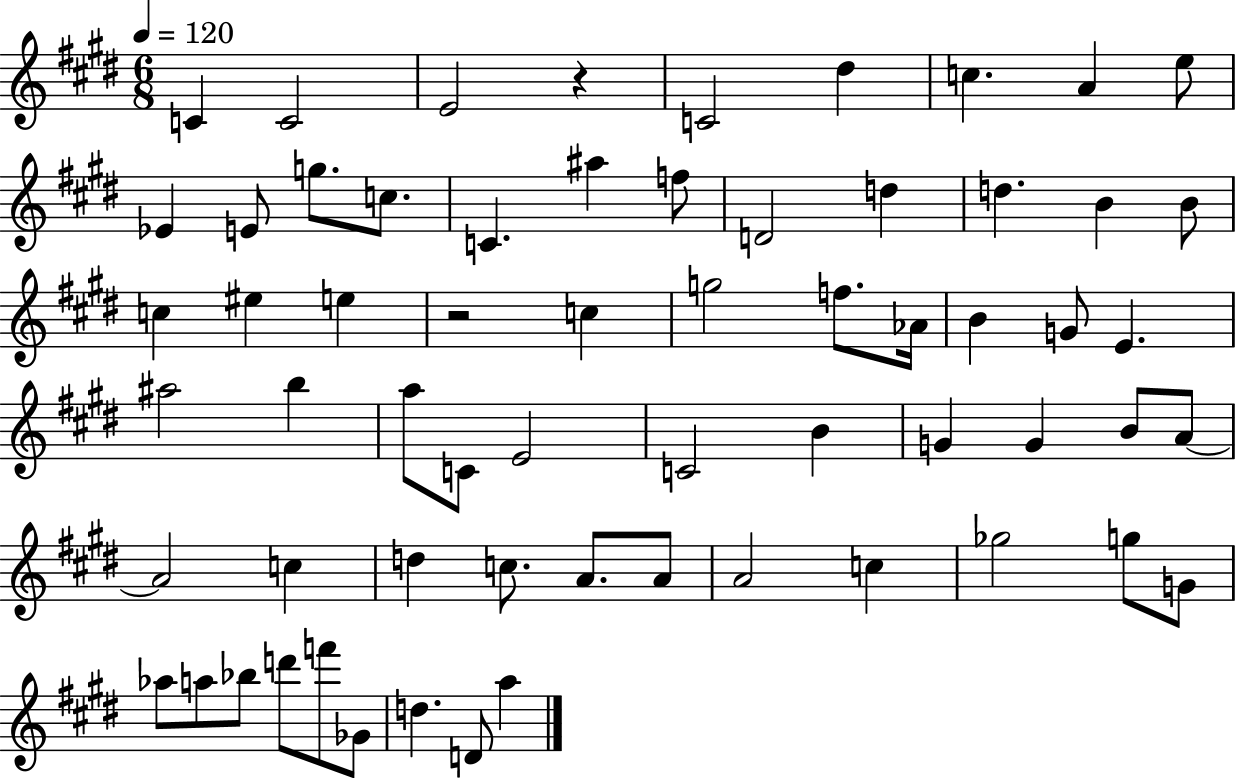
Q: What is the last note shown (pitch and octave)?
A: A5